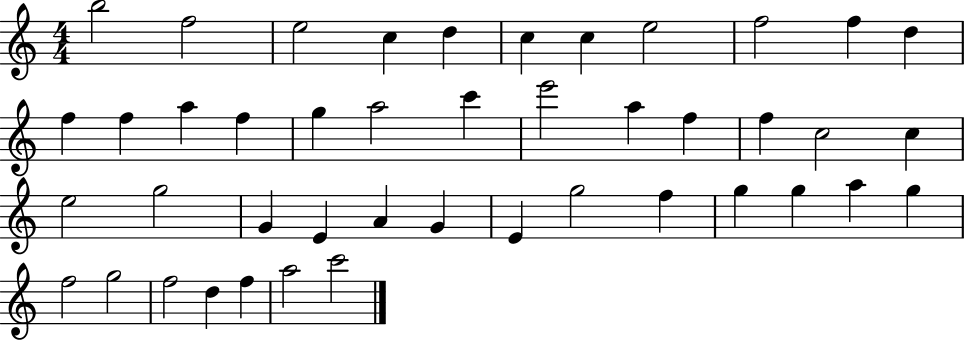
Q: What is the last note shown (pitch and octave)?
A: C6